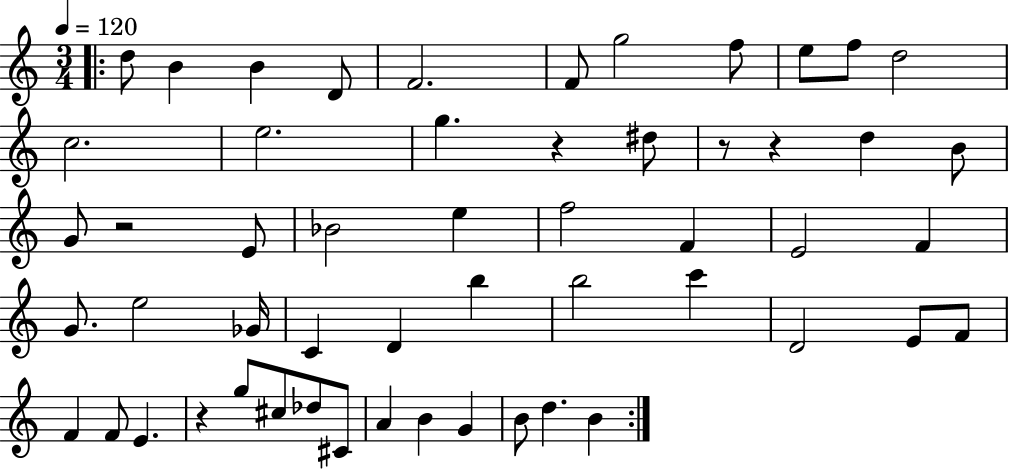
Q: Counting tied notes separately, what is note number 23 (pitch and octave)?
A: F4